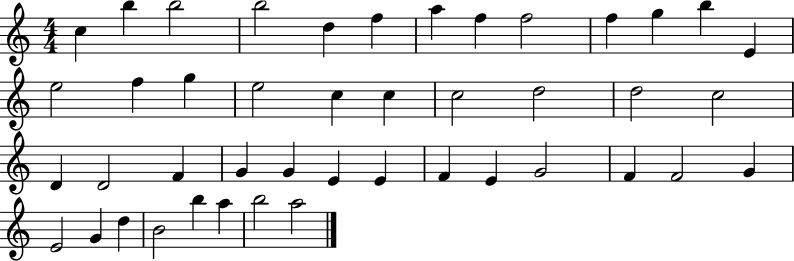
C5/q B5/q B5/h B5/h D5/q F5/q A5/q F5/q F5/h F5/q G5/q B5/q E4/q E5/h F5/q G5/q E5/h C5/q C5/q C5/h D5/h D5/h C5/h D4/q D4/h F4/q G4/q G4/q E4/q E4/q F4/q E4/q G4/h F4/q F4/h G4/q E4/h G4/q D5/q B4/h B5/q A5/q B5/h A5/h